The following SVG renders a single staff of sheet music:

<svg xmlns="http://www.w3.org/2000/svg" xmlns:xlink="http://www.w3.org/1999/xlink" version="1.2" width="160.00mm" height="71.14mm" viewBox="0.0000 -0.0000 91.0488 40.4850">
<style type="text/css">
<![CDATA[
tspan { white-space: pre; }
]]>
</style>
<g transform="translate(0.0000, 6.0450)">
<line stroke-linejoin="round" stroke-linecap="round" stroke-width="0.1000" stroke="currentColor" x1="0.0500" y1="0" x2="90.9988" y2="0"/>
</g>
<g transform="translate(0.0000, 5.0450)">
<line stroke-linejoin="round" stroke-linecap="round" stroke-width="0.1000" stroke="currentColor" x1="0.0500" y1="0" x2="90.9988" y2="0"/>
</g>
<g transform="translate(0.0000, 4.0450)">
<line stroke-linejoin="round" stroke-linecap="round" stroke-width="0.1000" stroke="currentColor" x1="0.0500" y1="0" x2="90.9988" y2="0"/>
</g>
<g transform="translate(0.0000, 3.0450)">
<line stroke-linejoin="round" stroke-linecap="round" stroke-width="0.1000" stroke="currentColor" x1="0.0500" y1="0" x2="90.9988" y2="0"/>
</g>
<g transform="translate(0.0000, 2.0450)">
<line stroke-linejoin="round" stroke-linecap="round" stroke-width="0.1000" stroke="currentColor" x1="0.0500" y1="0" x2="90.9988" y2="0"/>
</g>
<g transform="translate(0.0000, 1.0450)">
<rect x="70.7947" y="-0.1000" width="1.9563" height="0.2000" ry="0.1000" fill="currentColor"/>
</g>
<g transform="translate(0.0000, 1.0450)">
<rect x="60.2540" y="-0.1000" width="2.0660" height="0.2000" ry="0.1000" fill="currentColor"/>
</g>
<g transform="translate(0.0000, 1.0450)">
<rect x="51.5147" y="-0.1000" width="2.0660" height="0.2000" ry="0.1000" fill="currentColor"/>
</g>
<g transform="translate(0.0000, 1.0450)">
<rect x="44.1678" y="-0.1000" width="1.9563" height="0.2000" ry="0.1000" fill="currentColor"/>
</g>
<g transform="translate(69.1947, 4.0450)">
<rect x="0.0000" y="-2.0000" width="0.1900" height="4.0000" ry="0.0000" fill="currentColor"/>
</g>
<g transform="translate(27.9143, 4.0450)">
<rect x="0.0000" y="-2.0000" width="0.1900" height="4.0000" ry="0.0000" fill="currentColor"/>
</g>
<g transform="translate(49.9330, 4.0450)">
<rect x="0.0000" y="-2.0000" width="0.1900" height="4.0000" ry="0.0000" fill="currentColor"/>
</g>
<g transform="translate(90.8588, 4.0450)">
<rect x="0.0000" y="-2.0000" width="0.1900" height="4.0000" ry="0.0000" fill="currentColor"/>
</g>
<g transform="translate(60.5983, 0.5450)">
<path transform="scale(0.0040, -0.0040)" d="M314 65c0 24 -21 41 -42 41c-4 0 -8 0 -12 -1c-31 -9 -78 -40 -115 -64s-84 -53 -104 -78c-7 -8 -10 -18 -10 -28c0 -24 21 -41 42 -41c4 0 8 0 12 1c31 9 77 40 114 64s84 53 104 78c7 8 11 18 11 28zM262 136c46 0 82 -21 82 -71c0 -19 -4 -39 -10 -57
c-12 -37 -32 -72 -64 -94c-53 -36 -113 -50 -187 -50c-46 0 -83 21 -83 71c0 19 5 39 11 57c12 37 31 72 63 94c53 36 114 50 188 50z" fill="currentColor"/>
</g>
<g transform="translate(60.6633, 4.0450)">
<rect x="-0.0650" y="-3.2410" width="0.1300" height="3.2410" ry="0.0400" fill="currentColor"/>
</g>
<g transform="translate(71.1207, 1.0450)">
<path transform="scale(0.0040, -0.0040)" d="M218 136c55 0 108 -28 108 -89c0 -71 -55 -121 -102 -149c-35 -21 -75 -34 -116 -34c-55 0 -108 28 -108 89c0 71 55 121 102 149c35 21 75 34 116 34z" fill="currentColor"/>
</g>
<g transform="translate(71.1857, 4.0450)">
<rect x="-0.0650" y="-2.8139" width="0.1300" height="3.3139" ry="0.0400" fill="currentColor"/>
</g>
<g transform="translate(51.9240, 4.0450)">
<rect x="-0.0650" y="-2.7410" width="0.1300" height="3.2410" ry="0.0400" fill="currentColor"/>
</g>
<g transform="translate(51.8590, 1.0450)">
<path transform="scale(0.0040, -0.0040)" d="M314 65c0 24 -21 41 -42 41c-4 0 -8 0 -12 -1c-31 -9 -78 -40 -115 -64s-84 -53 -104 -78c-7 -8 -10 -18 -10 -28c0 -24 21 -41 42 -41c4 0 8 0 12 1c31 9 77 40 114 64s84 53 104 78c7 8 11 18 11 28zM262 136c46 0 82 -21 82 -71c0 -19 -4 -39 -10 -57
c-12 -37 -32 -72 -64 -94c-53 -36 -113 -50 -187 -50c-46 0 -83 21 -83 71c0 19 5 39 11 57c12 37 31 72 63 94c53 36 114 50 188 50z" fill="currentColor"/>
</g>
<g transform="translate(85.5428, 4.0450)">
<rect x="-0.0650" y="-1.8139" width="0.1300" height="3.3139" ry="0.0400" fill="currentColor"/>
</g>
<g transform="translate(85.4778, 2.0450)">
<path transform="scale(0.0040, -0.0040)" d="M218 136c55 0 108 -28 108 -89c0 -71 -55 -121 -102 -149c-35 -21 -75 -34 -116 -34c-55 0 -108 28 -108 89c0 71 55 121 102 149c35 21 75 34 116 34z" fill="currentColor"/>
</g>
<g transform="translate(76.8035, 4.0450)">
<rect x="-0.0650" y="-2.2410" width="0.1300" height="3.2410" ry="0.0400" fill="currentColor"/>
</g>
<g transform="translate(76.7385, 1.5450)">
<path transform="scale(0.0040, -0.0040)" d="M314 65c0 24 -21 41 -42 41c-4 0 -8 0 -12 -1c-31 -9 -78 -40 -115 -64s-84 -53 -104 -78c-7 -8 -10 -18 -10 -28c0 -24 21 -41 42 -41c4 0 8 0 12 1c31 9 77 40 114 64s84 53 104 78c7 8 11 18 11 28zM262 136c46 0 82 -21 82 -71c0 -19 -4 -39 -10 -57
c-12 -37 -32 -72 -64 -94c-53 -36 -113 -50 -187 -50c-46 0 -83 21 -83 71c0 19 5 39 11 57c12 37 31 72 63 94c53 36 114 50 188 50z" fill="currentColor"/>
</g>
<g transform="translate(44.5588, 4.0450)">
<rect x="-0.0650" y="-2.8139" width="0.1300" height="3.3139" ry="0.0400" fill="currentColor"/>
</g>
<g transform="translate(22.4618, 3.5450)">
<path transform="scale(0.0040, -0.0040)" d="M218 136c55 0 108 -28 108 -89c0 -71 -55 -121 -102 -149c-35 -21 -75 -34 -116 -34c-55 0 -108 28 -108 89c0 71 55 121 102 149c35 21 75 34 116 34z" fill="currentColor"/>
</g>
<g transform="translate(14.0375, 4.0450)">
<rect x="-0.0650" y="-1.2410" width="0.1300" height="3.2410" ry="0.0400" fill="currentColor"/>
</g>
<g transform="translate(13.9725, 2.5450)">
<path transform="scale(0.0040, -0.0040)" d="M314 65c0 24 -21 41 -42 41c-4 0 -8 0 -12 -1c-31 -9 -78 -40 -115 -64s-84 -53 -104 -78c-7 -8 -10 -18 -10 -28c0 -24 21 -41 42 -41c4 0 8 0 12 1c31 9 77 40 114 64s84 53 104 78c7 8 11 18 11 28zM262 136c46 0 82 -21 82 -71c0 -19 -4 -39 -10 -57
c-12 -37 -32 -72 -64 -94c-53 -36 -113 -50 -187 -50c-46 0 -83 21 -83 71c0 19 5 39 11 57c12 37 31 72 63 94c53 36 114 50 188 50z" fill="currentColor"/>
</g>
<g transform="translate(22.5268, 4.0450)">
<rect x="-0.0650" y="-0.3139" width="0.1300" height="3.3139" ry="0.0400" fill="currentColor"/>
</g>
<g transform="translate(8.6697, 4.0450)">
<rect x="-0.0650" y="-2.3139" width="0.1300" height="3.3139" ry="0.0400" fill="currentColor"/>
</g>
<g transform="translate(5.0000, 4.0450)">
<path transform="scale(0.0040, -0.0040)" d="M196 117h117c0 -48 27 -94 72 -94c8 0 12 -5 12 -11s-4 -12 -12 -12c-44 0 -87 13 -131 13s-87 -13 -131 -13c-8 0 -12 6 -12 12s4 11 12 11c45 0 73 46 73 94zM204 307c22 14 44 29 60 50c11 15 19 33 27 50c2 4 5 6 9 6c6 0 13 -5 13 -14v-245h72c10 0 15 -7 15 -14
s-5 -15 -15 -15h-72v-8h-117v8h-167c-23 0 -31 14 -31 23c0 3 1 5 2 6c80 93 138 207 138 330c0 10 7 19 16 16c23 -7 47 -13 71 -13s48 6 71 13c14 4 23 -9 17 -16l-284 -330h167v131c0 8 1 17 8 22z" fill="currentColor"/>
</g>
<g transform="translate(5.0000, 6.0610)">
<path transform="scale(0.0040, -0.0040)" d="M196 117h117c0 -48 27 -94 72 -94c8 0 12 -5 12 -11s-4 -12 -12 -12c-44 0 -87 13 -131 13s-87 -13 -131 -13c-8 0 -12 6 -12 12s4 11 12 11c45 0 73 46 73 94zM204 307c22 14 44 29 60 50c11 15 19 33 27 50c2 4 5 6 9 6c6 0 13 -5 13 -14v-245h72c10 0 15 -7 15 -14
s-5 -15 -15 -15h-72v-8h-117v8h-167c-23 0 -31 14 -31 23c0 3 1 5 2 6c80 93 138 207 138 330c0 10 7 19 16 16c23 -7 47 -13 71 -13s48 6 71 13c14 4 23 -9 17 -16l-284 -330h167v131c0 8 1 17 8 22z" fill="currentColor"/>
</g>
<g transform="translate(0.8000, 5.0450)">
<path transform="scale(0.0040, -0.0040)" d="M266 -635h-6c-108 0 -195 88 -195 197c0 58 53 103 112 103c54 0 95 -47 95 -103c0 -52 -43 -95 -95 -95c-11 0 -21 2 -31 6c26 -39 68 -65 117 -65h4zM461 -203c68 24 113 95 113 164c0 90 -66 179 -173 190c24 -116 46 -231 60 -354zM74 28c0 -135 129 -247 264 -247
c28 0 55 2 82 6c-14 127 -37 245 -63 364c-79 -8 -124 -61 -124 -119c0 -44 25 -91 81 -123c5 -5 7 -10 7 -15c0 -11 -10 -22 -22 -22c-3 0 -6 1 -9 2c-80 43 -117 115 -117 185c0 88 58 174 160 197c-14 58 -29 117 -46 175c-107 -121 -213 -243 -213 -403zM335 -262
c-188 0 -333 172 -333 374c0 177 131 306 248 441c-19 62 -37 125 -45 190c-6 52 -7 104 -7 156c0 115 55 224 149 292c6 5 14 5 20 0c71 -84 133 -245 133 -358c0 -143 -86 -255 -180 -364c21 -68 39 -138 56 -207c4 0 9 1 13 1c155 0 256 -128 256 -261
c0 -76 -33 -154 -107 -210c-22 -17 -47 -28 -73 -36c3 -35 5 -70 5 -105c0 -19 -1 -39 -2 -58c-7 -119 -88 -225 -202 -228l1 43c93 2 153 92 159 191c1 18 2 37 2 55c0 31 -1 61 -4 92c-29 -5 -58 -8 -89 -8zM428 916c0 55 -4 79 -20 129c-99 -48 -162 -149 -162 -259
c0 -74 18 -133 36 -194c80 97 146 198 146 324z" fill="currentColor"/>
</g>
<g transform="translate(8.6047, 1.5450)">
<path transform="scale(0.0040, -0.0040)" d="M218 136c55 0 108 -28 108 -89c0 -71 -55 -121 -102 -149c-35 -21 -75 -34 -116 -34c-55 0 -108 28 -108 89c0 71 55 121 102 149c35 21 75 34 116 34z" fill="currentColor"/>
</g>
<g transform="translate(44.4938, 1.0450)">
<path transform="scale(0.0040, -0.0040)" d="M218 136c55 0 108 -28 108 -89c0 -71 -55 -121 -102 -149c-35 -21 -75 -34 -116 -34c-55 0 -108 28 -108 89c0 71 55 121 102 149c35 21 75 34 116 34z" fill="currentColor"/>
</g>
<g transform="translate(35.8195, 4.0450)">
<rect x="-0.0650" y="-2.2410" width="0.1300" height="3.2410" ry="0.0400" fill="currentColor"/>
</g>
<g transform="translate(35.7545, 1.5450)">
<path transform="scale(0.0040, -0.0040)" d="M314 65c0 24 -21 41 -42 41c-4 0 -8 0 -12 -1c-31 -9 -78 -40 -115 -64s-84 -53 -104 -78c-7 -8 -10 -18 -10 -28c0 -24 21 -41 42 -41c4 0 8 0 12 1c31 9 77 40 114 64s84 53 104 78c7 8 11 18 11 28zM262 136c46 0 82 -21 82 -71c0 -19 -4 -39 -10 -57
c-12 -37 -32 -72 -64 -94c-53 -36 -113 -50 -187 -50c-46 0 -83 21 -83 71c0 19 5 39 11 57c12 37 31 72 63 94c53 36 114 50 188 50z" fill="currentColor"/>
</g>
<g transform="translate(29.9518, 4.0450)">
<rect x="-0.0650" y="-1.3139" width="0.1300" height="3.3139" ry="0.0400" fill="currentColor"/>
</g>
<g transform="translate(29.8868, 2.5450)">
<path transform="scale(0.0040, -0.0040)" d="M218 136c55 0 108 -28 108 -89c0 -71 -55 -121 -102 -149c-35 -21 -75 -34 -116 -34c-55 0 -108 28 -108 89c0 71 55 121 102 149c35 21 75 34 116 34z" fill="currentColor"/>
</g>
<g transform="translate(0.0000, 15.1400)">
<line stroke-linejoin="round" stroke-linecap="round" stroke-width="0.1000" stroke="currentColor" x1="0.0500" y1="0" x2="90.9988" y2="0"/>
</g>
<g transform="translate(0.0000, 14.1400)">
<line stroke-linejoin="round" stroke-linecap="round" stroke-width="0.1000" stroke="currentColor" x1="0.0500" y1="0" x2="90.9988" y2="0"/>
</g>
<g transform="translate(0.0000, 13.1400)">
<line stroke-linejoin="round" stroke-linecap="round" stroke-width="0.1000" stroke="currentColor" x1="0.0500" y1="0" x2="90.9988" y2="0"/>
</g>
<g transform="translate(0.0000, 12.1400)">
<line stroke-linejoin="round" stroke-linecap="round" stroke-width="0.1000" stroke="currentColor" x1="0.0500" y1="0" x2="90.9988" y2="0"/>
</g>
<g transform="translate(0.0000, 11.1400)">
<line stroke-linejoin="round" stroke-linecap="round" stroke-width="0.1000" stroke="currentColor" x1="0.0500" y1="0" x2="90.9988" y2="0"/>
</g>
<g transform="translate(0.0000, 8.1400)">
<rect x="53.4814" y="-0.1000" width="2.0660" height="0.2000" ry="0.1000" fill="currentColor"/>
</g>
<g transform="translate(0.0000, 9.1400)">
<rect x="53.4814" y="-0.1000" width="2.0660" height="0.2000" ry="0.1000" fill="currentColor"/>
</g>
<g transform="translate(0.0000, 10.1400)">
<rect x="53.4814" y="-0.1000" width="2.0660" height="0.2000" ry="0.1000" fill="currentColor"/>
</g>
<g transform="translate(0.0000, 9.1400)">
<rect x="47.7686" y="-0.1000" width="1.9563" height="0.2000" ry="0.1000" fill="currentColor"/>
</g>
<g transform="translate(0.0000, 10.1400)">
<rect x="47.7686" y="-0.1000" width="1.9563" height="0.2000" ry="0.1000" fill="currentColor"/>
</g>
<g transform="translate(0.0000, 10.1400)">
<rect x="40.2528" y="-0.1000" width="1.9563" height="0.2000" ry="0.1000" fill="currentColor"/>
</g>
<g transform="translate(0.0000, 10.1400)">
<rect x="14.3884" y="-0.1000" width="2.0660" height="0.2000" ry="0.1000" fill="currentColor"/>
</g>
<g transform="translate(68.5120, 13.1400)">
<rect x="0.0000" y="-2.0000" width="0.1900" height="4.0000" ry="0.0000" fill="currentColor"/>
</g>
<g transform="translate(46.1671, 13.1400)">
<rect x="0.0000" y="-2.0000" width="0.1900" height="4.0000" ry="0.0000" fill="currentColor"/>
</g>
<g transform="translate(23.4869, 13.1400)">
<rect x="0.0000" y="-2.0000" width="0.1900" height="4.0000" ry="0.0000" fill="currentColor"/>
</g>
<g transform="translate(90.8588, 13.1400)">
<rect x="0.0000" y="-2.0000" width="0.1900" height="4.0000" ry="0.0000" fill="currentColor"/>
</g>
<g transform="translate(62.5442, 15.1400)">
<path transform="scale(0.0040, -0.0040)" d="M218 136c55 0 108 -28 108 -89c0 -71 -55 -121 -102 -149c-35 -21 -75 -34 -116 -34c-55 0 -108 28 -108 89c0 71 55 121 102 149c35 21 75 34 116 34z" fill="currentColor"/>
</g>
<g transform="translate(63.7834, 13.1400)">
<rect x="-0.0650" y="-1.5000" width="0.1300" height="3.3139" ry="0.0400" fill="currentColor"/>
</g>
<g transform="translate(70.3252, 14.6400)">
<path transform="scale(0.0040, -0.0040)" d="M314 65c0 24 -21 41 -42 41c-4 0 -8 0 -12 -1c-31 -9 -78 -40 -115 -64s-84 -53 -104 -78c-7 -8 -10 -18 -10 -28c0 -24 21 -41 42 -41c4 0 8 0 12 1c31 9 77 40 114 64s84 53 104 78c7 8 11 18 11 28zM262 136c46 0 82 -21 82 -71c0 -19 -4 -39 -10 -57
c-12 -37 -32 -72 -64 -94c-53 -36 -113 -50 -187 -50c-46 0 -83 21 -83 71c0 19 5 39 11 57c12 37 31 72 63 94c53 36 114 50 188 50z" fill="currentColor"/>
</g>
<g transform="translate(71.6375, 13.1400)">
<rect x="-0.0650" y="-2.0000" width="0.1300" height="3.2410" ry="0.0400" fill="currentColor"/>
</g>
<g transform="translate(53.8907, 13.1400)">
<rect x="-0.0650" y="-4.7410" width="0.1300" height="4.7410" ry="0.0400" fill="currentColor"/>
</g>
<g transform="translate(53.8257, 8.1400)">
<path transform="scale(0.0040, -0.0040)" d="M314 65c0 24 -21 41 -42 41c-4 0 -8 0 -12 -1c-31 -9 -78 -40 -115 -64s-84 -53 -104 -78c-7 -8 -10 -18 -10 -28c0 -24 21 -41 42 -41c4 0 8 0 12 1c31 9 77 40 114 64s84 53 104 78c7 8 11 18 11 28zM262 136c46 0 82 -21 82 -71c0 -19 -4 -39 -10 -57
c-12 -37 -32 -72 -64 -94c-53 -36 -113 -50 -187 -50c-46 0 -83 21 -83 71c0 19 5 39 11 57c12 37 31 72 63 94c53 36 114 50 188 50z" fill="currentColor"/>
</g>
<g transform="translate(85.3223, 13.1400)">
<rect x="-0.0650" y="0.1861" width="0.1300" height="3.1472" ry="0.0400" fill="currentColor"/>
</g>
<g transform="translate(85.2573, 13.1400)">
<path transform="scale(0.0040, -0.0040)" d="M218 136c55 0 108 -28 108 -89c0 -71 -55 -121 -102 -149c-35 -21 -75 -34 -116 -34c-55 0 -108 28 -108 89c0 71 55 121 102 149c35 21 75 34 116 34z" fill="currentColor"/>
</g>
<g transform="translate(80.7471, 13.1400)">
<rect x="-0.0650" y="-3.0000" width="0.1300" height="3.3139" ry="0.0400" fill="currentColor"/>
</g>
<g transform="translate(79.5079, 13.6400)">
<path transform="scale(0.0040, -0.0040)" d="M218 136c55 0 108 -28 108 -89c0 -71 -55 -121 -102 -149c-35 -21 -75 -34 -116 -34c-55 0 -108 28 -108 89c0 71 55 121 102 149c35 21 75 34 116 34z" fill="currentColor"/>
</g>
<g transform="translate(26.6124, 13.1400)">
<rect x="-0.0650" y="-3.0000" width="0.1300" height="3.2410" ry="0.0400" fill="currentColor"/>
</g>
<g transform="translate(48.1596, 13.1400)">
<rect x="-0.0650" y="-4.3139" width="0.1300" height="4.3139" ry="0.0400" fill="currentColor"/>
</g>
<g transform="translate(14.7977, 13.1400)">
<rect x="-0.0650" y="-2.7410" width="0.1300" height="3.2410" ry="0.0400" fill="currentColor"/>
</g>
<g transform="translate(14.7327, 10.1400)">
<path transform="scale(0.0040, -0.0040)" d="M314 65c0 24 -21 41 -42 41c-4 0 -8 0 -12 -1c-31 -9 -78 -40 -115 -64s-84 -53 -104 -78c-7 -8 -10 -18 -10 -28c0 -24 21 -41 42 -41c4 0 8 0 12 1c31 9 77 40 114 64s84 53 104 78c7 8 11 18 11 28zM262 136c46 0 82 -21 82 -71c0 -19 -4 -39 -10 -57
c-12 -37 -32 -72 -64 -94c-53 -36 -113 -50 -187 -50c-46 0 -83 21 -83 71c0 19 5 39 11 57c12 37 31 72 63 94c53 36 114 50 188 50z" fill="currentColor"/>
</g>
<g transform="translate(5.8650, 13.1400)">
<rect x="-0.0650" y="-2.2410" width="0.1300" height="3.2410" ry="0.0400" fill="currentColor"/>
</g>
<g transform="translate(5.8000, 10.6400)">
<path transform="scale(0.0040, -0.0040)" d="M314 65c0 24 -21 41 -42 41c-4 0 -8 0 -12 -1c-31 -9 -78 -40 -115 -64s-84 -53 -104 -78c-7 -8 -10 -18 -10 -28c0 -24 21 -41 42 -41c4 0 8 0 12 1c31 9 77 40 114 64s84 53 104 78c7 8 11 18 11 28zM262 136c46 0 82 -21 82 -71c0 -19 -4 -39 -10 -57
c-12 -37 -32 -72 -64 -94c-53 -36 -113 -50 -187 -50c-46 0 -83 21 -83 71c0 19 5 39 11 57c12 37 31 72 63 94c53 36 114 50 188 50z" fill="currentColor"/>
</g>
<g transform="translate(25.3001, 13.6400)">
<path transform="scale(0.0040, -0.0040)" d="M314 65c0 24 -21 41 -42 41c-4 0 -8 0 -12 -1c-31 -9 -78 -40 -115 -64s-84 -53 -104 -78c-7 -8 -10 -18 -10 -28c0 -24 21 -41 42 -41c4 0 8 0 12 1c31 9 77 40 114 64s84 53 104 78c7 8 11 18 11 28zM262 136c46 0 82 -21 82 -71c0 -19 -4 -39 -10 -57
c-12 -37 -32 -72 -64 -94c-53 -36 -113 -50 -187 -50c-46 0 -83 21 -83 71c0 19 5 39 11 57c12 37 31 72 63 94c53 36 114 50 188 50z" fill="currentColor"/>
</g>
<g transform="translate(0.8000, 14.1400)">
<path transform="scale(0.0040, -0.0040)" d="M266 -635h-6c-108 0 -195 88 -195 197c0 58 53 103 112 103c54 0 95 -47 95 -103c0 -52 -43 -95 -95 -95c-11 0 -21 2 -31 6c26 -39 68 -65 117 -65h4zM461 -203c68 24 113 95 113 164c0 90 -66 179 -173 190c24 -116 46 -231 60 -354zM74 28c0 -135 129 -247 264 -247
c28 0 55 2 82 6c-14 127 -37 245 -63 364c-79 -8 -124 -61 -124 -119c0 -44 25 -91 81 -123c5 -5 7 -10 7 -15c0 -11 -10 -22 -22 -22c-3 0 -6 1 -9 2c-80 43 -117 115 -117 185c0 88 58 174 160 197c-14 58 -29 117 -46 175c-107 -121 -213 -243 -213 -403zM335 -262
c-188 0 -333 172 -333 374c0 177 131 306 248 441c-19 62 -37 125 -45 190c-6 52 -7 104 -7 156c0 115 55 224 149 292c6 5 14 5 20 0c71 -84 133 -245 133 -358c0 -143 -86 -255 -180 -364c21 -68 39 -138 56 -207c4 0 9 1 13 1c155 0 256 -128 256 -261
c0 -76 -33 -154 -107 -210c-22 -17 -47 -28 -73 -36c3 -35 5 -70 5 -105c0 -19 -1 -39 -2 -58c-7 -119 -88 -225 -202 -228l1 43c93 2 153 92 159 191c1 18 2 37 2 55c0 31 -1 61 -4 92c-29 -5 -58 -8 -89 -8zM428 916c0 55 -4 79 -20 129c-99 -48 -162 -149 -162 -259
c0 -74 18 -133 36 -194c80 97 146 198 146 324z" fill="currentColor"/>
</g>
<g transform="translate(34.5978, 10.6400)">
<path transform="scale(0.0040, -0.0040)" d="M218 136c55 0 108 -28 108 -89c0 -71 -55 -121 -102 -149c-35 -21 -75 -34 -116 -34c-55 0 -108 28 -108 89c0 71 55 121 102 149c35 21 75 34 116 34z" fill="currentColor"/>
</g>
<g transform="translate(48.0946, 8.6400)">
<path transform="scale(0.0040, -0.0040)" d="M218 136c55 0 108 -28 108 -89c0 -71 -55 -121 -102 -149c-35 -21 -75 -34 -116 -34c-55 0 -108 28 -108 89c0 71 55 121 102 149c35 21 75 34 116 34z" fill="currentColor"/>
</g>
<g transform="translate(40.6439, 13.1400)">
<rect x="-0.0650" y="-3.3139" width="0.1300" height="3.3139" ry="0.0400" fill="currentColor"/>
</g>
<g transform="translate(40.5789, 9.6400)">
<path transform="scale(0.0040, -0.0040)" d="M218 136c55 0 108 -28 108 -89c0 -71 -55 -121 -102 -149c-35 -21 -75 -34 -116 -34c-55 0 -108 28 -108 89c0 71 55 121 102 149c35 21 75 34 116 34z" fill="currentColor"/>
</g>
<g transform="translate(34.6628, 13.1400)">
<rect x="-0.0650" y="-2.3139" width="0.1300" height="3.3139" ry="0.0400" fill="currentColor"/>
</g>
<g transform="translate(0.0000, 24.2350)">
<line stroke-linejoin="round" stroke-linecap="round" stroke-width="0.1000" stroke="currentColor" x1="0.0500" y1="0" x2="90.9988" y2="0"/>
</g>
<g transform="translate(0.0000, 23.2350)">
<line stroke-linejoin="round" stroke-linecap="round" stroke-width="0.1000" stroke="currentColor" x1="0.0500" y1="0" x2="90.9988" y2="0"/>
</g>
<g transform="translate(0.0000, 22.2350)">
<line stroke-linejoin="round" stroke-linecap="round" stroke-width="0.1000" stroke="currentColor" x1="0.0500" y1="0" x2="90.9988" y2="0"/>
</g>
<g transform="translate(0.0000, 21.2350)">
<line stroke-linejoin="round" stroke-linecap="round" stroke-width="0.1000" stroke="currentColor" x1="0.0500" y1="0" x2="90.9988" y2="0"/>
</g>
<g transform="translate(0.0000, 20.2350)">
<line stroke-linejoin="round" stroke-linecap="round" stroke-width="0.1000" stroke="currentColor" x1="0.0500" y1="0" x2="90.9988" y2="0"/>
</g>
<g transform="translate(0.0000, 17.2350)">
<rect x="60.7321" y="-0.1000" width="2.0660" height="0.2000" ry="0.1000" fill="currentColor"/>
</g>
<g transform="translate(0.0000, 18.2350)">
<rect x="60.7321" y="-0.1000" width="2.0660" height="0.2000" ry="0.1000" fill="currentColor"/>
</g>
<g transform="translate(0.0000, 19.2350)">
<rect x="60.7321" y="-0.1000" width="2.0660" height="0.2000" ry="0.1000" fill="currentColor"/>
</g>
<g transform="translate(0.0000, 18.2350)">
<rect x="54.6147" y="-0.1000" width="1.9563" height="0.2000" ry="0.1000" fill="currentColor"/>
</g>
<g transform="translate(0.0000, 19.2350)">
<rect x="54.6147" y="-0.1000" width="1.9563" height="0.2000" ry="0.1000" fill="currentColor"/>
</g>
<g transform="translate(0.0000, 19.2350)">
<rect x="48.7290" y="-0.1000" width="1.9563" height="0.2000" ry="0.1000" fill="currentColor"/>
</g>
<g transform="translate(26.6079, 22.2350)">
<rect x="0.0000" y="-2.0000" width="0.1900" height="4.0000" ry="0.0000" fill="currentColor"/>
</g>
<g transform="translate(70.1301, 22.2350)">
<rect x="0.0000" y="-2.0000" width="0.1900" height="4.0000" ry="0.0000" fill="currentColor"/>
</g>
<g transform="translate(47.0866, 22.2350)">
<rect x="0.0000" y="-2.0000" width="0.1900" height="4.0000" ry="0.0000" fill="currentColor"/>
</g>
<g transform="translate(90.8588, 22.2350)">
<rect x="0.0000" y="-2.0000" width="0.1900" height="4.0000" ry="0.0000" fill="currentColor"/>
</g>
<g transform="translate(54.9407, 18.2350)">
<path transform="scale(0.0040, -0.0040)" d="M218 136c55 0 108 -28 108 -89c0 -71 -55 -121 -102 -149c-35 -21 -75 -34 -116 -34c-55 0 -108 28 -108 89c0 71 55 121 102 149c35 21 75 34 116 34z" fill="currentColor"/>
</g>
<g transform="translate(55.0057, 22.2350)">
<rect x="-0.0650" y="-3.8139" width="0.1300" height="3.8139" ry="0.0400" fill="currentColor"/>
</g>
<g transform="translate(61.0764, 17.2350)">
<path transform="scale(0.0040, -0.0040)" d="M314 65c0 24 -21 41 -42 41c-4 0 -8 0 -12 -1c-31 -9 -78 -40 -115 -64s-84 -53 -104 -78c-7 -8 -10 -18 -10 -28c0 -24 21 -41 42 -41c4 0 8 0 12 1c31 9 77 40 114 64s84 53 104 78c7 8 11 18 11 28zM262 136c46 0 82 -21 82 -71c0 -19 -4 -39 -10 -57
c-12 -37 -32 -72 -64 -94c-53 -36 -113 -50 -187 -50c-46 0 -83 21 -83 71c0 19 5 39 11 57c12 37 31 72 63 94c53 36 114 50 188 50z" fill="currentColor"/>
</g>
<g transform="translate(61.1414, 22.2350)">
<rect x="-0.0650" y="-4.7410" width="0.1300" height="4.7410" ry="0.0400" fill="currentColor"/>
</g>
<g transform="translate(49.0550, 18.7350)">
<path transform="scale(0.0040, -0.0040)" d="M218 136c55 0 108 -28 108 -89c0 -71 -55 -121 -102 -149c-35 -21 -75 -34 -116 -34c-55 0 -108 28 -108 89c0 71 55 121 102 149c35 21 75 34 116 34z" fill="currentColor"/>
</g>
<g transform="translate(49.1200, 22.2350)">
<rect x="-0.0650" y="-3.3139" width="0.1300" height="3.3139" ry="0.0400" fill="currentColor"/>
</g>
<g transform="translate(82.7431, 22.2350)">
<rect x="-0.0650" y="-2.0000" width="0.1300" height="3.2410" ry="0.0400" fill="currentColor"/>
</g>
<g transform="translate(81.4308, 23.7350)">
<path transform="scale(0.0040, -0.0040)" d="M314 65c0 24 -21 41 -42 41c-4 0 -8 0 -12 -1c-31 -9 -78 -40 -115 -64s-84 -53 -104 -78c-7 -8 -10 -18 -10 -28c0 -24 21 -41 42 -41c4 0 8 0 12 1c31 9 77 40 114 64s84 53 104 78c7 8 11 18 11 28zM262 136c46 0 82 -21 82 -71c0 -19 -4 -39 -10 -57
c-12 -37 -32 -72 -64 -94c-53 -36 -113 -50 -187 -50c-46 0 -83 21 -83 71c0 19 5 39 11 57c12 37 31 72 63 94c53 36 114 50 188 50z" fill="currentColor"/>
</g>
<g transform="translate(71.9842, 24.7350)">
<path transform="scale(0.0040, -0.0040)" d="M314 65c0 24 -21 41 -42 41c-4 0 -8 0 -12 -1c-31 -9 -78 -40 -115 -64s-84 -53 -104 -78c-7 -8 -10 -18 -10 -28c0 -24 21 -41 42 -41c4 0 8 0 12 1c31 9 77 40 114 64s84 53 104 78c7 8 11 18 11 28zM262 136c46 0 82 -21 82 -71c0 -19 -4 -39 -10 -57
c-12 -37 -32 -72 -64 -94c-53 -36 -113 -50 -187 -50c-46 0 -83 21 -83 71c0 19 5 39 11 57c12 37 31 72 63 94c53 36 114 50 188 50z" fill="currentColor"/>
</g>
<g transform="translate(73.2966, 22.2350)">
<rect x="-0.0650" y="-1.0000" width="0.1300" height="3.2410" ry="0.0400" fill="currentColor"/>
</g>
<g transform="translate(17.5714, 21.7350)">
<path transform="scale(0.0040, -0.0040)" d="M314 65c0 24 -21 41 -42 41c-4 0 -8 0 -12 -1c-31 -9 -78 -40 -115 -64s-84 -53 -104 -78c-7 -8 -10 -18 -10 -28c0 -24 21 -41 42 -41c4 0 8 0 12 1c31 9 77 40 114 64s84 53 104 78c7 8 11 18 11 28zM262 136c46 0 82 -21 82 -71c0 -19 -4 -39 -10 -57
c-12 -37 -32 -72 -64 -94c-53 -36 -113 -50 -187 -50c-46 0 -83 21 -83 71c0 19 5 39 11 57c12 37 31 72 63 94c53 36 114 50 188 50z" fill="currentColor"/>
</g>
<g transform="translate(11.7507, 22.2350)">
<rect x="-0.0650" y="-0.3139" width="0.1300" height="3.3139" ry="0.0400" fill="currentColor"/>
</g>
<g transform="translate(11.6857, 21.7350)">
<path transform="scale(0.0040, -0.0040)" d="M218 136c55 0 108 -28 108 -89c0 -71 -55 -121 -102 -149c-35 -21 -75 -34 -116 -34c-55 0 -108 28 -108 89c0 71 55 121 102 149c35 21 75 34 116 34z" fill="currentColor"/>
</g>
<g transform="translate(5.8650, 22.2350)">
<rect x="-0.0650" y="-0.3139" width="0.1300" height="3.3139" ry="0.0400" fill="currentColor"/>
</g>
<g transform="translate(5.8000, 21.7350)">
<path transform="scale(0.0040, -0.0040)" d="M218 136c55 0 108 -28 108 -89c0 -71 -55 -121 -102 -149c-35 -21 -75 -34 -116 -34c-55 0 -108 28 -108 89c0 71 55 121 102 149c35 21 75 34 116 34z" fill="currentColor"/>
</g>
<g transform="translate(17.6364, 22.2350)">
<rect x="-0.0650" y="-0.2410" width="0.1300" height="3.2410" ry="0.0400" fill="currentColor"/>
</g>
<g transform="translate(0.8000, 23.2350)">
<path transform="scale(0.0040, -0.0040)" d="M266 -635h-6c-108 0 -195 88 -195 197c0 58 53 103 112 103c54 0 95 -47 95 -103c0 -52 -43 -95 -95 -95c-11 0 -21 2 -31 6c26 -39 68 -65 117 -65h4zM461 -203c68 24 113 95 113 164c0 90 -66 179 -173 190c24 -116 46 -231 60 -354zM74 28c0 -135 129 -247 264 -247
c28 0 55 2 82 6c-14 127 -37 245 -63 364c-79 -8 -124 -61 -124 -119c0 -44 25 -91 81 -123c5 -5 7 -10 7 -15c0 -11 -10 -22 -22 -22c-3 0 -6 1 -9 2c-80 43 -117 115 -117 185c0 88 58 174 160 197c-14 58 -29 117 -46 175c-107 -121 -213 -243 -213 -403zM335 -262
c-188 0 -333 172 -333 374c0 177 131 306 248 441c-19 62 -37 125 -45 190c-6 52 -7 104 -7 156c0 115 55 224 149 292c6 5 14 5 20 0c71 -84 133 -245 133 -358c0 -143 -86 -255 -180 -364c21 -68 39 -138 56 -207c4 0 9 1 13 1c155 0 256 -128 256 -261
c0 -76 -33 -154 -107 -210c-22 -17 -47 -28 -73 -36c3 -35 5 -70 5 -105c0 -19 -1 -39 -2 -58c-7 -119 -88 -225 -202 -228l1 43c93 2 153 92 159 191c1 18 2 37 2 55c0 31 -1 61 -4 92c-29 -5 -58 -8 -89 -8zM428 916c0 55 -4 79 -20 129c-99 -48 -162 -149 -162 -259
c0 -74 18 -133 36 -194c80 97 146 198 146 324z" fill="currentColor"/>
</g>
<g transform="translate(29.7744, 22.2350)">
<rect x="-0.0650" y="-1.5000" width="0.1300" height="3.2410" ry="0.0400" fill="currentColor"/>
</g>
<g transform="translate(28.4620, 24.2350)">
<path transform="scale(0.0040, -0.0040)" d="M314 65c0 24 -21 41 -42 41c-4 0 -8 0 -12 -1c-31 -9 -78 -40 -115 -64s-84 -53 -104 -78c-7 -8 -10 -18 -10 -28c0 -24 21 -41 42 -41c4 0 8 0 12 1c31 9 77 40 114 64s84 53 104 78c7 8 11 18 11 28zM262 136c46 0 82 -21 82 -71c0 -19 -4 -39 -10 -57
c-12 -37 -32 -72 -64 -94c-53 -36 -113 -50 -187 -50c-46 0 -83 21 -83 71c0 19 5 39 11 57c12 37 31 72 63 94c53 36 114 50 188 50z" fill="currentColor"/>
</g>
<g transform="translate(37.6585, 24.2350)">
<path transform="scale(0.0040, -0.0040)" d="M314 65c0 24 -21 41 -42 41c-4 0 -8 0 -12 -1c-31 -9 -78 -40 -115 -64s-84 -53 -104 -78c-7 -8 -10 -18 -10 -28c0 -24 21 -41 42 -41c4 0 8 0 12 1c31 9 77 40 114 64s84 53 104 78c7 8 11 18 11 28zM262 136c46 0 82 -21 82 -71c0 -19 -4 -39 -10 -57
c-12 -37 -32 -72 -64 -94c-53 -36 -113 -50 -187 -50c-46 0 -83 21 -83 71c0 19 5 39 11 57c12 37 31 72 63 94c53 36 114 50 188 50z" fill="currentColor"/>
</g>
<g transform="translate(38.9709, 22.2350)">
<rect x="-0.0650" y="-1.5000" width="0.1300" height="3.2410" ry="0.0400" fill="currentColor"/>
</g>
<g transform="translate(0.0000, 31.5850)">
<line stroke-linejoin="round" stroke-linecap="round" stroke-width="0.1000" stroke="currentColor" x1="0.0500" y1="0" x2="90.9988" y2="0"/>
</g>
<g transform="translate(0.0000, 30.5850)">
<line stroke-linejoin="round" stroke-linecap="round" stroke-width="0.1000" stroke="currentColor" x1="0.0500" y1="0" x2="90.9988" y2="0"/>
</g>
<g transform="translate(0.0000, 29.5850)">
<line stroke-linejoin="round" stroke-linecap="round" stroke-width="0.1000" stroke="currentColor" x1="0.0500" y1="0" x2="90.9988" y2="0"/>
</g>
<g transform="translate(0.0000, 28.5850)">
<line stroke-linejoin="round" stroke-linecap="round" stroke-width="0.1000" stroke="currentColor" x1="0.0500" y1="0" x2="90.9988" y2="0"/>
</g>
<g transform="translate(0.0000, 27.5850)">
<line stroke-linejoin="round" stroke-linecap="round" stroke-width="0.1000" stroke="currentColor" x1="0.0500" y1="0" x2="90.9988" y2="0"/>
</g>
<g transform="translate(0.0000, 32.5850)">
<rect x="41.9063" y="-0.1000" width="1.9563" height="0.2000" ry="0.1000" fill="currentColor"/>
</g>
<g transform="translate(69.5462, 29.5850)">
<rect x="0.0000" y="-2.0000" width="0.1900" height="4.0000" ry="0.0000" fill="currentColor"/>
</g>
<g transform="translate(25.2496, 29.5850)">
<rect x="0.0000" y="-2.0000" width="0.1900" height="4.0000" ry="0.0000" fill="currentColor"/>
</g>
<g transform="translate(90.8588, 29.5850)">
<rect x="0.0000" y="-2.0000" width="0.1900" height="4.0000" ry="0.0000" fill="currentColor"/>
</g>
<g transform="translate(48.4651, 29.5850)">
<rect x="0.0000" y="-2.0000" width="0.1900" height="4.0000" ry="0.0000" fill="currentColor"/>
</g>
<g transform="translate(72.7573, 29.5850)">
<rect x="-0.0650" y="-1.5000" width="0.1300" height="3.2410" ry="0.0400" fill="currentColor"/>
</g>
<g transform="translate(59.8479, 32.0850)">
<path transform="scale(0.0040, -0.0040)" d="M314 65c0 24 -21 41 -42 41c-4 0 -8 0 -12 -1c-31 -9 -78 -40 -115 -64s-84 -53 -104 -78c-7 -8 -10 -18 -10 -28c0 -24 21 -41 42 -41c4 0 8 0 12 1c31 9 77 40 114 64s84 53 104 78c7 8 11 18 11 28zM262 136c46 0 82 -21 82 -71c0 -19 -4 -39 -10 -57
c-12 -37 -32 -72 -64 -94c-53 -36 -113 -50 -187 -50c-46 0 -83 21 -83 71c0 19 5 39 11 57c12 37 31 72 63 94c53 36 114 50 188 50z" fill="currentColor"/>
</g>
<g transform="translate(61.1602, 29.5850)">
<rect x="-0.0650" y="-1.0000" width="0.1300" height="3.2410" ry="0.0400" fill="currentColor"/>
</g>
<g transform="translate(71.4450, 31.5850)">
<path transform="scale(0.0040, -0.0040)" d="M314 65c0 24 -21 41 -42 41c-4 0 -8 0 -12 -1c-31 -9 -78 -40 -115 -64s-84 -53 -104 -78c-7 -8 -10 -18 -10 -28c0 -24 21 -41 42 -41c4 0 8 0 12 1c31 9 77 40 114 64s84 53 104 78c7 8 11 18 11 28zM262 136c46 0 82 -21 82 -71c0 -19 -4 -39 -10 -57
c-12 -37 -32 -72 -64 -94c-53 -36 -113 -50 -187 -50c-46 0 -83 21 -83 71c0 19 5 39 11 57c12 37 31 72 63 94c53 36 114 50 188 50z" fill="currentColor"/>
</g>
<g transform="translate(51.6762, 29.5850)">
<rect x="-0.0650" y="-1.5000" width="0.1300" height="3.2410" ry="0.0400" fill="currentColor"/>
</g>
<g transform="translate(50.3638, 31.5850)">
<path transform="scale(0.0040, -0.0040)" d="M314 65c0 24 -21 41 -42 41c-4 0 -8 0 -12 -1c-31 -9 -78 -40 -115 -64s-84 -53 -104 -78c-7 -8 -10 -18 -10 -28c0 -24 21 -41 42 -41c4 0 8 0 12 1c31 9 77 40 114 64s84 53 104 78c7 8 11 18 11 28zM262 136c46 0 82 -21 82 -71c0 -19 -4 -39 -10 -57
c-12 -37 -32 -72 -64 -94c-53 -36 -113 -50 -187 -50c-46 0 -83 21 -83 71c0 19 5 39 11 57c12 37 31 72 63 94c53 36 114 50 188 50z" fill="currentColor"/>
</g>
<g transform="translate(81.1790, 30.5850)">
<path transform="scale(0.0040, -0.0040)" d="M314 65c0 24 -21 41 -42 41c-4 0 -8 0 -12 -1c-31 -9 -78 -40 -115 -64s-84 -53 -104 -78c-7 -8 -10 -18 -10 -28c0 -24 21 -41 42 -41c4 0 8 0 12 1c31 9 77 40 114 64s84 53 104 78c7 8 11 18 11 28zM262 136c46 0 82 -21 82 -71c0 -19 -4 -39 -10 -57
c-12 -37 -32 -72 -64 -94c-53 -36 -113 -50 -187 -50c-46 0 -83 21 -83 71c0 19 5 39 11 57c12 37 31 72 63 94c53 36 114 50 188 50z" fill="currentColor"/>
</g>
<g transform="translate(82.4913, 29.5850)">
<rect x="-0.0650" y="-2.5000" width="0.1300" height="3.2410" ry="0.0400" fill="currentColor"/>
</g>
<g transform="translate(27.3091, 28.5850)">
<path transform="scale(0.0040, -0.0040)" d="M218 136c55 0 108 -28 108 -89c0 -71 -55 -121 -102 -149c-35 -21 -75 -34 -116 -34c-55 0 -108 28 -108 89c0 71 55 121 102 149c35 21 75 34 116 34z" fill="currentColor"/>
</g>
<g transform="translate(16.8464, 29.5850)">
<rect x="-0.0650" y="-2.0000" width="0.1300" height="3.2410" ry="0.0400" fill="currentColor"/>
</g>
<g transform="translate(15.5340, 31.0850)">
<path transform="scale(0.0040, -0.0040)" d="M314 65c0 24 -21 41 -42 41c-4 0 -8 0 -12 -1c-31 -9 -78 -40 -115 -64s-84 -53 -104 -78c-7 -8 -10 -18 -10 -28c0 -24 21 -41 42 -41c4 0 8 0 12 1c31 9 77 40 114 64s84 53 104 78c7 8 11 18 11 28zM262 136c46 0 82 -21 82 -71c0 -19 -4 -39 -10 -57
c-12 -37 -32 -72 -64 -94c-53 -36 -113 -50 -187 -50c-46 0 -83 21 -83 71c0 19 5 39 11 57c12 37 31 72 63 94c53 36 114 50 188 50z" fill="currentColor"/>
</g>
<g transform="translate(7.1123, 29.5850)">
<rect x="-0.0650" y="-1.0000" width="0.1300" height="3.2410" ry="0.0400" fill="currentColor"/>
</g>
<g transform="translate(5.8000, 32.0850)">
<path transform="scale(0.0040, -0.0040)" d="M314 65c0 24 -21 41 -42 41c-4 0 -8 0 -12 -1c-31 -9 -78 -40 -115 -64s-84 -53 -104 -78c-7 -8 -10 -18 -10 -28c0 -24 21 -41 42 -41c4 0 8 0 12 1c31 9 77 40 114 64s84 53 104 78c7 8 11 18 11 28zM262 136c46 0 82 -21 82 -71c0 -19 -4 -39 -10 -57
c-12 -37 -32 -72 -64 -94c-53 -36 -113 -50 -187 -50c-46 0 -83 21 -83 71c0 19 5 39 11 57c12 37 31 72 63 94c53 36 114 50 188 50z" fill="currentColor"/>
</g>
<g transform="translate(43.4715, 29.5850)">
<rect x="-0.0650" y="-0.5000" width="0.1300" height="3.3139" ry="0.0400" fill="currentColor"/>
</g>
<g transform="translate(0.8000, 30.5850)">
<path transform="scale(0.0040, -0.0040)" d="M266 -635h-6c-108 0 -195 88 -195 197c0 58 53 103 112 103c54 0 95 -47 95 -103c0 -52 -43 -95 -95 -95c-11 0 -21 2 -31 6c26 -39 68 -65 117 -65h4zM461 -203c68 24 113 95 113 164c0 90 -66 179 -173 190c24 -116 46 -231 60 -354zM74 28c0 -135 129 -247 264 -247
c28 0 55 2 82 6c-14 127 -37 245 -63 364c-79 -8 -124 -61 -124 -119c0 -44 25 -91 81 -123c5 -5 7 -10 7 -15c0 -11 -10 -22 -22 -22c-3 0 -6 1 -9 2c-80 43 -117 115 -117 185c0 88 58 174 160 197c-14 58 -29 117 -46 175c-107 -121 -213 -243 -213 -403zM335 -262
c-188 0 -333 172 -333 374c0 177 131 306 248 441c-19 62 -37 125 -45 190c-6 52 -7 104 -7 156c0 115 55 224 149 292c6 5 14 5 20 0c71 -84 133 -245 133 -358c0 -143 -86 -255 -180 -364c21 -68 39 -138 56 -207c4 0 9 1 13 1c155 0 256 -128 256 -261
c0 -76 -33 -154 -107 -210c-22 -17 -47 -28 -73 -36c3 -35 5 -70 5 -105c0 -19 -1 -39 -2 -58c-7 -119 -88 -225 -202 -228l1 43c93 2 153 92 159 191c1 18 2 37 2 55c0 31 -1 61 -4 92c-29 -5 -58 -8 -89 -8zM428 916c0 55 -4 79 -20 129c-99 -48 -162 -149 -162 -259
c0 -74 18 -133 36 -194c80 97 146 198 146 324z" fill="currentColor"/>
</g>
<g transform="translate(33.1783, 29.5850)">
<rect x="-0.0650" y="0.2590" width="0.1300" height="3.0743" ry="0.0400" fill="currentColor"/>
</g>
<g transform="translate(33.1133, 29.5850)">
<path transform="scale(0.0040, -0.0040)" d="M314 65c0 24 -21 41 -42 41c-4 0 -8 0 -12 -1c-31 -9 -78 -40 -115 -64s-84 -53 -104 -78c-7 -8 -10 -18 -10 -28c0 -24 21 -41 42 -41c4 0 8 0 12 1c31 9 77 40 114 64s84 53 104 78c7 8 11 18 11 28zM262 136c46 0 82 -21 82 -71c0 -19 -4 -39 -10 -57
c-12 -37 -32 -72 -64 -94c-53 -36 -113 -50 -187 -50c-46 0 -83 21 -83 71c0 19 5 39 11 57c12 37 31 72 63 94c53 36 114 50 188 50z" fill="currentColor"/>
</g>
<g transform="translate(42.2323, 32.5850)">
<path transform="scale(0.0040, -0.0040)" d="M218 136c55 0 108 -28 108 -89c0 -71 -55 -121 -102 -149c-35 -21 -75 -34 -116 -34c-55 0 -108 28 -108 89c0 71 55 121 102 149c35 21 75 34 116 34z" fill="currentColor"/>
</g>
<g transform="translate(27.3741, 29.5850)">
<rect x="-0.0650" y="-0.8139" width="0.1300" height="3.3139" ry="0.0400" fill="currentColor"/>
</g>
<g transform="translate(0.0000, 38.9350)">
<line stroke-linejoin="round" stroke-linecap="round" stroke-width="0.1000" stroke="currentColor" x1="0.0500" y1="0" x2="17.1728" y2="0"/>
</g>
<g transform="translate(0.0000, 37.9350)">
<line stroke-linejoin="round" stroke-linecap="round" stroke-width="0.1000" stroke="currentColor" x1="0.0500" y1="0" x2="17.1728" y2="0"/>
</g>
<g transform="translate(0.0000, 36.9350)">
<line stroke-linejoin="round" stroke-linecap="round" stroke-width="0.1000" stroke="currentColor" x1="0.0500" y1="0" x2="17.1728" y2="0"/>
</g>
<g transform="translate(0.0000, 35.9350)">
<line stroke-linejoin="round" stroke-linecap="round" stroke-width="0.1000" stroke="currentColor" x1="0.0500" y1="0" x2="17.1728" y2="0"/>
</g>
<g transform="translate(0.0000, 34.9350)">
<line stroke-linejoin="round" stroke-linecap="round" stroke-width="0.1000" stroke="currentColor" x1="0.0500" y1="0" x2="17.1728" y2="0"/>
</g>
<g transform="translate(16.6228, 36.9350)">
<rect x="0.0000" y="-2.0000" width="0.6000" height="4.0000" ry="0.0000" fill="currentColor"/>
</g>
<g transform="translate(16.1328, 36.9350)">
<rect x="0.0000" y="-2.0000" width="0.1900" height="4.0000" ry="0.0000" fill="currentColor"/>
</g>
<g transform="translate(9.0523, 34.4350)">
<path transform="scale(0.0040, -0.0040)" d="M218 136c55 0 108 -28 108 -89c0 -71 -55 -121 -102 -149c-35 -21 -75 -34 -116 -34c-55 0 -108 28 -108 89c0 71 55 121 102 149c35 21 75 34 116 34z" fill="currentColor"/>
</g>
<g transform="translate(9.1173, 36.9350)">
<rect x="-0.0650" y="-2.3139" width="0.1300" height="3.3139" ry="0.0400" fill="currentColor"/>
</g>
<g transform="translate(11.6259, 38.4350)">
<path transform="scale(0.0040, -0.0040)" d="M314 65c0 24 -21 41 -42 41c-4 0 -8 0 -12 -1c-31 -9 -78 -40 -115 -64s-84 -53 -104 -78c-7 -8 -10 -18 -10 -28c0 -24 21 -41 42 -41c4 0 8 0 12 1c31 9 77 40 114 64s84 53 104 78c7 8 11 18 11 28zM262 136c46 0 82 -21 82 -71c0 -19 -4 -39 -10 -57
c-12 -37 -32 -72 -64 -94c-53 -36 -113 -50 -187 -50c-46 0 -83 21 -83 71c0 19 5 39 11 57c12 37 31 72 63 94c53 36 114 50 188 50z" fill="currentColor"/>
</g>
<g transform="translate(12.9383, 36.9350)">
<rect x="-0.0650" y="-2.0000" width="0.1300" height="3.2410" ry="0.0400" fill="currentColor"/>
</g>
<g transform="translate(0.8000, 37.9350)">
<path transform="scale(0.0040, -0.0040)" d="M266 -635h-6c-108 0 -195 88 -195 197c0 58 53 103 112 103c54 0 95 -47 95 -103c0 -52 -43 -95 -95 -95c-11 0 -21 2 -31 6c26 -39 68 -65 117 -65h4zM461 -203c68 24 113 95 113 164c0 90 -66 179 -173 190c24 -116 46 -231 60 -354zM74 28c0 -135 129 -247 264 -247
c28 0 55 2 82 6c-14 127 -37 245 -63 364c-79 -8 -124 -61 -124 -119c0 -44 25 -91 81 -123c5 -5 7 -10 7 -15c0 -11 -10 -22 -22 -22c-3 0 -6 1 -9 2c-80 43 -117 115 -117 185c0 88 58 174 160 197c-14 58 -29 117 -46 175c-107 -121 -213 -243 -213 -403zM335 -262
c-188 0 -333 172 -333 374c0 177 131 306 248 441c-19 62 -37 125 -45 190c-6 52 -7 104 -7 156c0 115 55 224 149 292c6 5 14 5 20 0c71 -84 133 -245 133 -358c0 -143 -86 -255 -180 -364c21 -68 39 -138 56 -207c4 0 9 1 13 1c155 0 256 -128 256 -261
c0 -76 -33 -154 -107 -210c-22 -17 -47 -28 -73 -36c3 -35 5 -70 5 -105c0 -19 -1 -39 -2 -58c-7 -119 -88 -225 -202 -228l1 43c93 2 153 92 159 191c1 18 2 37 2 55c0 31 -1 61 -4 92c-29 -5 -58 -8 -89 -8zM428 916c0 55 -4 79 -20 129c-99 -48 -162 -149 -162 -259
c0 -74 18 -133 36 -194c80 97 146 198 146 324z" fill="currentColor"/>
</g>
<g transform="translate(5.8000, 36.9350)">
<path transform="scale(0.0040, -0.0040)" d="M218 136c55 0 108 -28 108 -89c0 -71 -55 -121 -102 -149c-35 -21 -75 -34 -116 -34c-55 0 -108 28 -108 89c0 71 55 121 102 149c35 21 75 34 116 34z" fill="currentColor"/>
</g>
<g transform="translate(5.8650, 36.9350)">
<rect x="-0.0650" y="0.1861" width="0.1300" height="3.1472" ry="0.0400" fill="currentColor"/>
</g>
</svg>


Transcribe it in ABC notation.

X:1
T:
M:4/4
L:1/8
K:C
g2 e4 c2 | e2 g4 a2 | a4 b4 | a2 g4 f2 |
g4 a4 | A4 g2 b2 | d'2 e'4 E2 | F4 A2 B2 |
c2 c2 c4 | E4 E4 | b2 c'2 e'4 | D4 F4 |
D4 F4 | d2 B4 C2 | E4 D4 | E4 G4 |
B2 g2 F4 |]